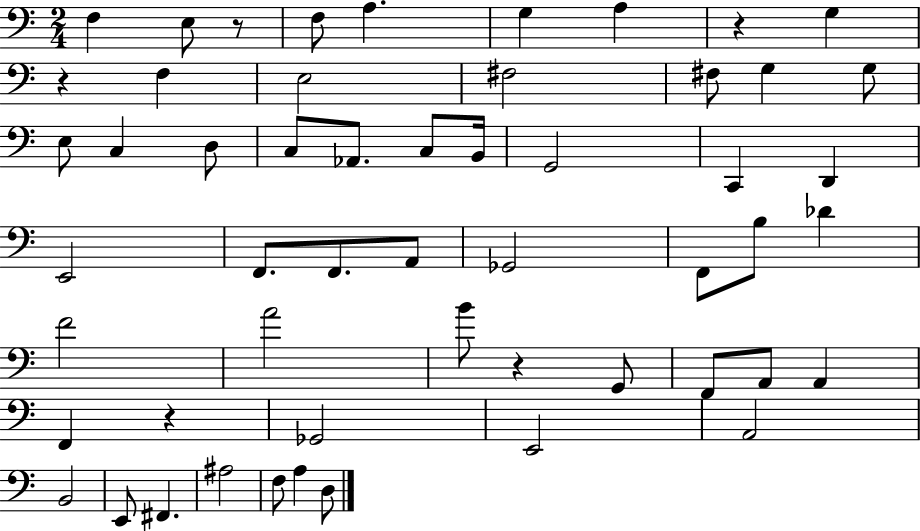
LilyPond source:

{
  \clef bass
  \numericTimeSignature
  \time 2/4
  \key c \major
  f4 e8 r8 | f8 a4. | g4 a4 | r4 g4 | \break r4 f4 | e2 | fis2 | fis8 g4 g8 | \break e8 c4 d8 | c8 aes,8. c8 b,16 | g,2 | c,4 d,4 | \break e,2 | f,8. f,8. a,8 | ges,2 | f,8 b8 des'4 | \break f'2 | a'2 | b'8 r4 g,8 | f,8 a,8 a,4 | \break f,4 r4 | ges,2 | e,2 | a,2 | \break b,2 | e,8 fis,4. | ais2 | f8 a4 d8 | \break \bar "|."
}